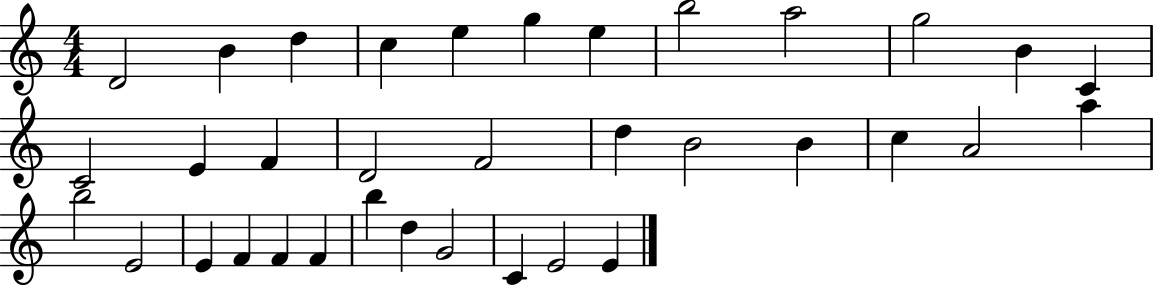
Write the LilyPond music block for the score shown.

{
  \clef treble
  \numericTimeSignature
  \time 4/4
  \key c \major
  d'2 b'4 d''4 | c''4 e''4 g''4 e''4 | b''2 a''2 | g''2 b'4 c'4 | \break c'2 e'4 f'4 | d'2 f'2 | d''4 b'2 b'4 | c''4 a'2 a''4 | \break b''2 e'2 | e'4 f'4 f'4 f'4 | b''4 d''4 g'2 | c'4 e'2 e'4 | \break \bar "|."
}